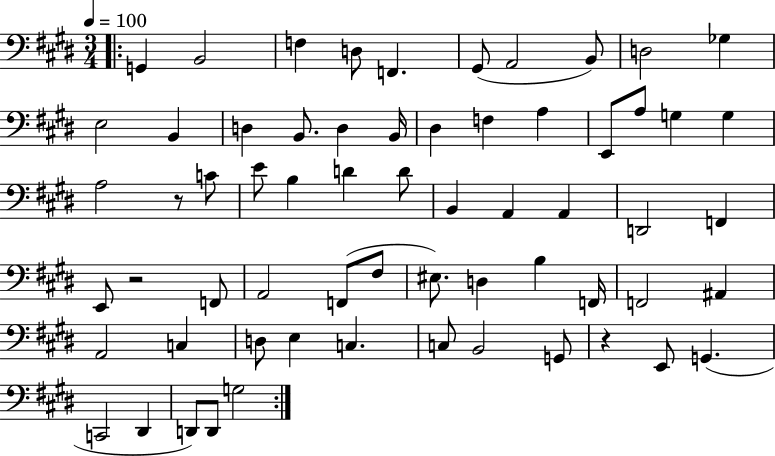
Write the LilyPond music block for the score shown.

{
  \clef bass
  \numericTimeSignature
  \time 3/4
  \key e \major
  \tempo 4 = 100
  \repeat volta 2 { \bar ".|:" g,4 b,2 | f4 d8 f,4. | gis,8( a,2 b,8) | d2 ges4 | \break e2 b,4 | d4 b,8. d4 b,16 | dis4 f4 a4 | e,8 a8 g4 g4 | \break a2 r8 c'8 | e'8 b4 d'4 d'8 | b,4 a,4 a,4 | d,2 f,4 | \break e,8 r2 f,8 | a,2 f,8( fis8 | eis8.) d4 b4 f,16 | f,2 ais,4 | \break a,2 c4 | d8 e4 c4. | c8 b,2 g,8 | r4 e,8 g,4.( | \break c,2 dis,4 | d,8) d,8 g2 | }
}